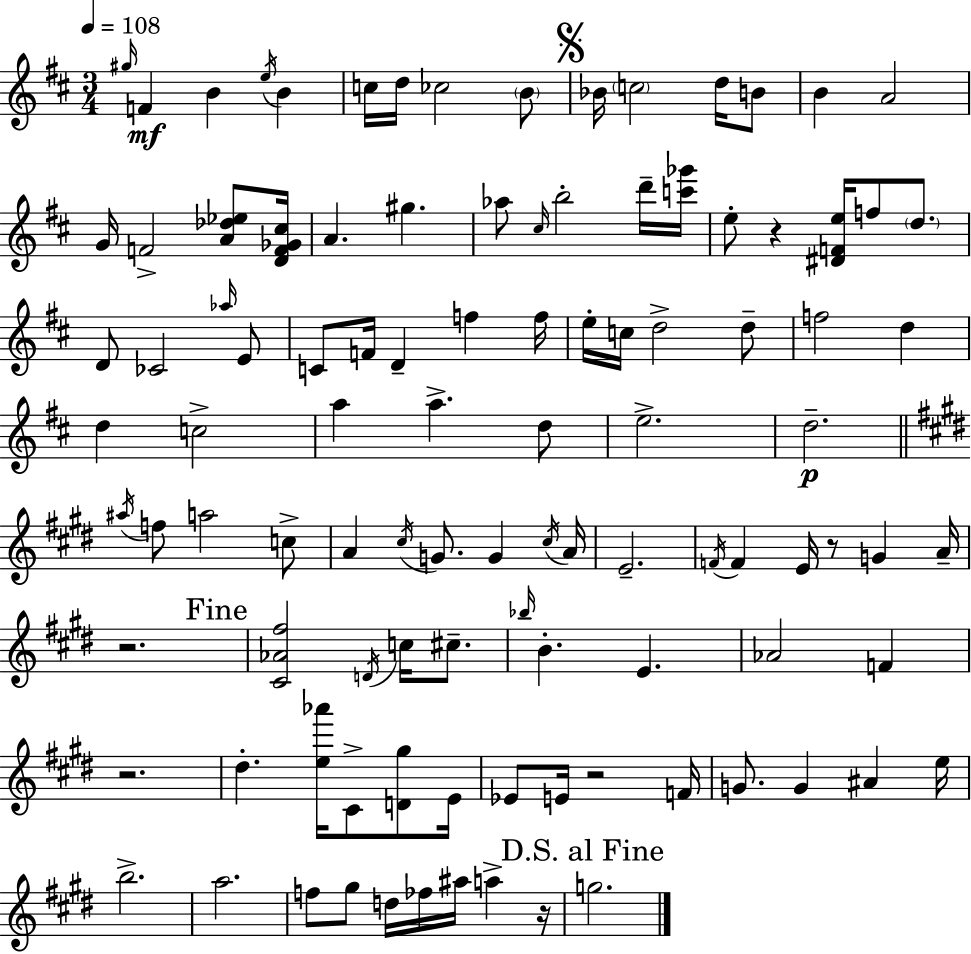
{
  \clef treble
  \numericTimeSignature
  \time 3/4
  \key d \major
  \tempo 4 = 108
  \grace { gis''16 }\mf f'4 b'4 \acciaccatura { e''16 } b'4 | c''16 d''16 ces''2 \parenthesize b'8 | \mark \markup { \musicglyph "scripts.segno" } bes'16 \parenthesize c''2 d''16 b'8 | b'4 a'2 | \break g'16 f'2-> <a' des'' ees''>8 <d' f' ges' cis''>16 | a'4. gis''4. | aes''8 \grace { cis''16 } b''2-. d'''16-- <c''' ges'''>16 | e''8-. r4 <dis' f' e''>16 f''8 \parenthesize d''8. | \break d'8 ces'2 \grace { aes''16 } e'8 | c'8 f'16 d'4-- f''4 f''16 | e''16-. c''16 d''2-> d''8-- | f''2 d''4 | \break d''4 c''2-> | a''4 a''4.-> d''8 | e''2.-> | d''2.--\p | \break \bar "||" \break \key e \major \acciaccatura { ais''16 } f''8 a''2 c''8-> | a'4 \acciaccatura { cis''16 } g'8. g'4 \acciaccatura { cis''16 } a'16 | e'2.-- | \acciaccatura { f'16 } f'4 e'16 r8 g'4 a'16-- | \break r2. | \once \override Score.RehearsalMark.break-visibility = #begin-of-line-invisible \once \override Score.RehearsalMark.self-alignment-X = #RIGHT \mark "Fine" <cis' aes' fis''>2 \acciaccatura { d'16 } c''16 cis''8.-- | \grace { bes''16 } b'4.-. e'4. | aes'2 f'4 | \break r2. | dis''4.-. <e'' aes'''>16 cis'8-> <d' gis''>8 e'16 | ees'8 e'16 r2 f'16 | g'8. g'4 ais'4 e''16 | \break b''2.-> | a''2. | f''8 gis''8 d''16 fes''16 ais''16 a''4-> r16 | g''2. | \break \once \override Score.RehearsalMark.break-visibility = #begin-of-line-invisible \once \override Score.RehearsalMark.self-alignment-X = #RIGHT \mark "D.S. al Fine" \bar "|."
}